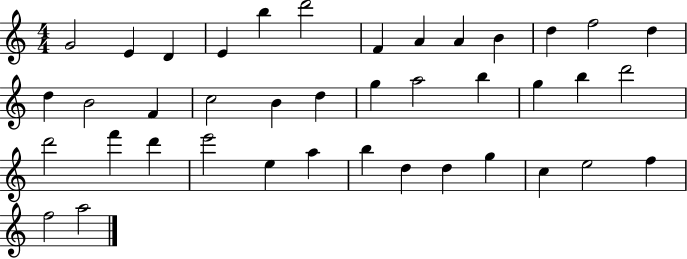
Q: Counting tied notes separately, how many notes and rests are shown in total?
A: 40